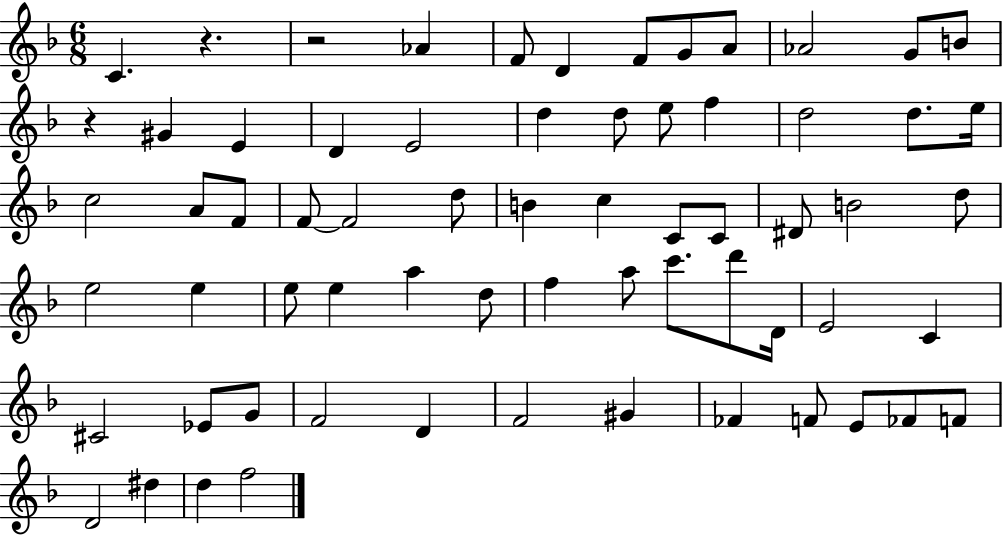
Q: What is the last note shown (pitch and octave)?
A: F5